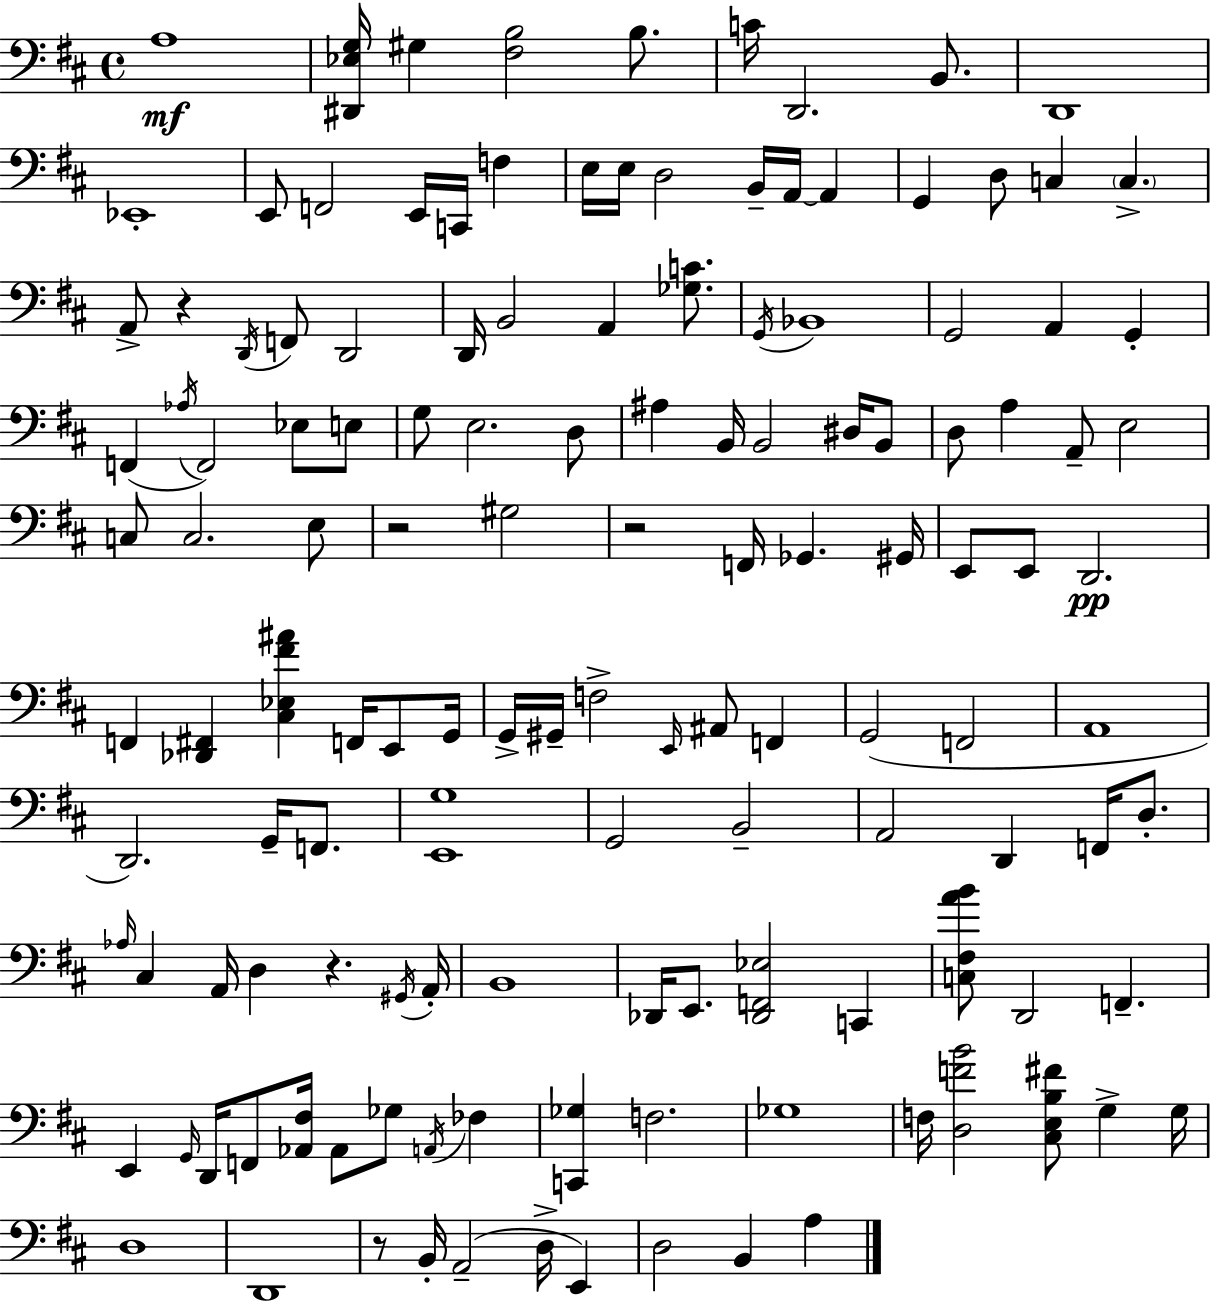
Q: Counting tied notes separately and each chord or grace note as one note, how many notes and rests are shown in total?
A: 135